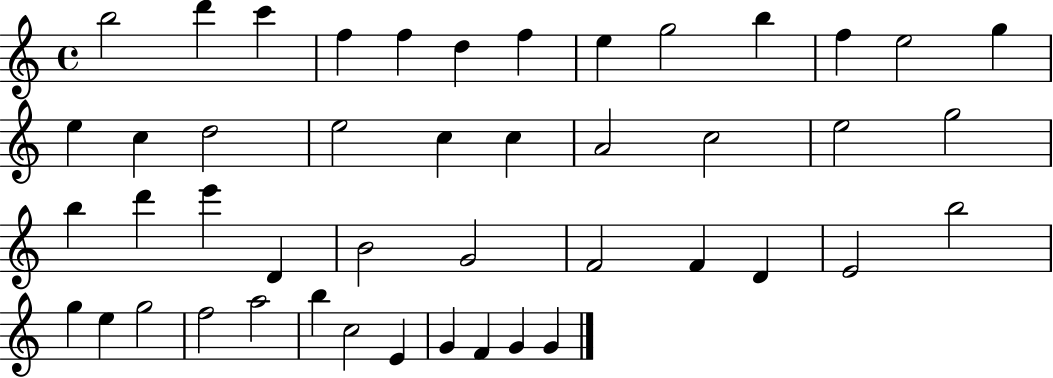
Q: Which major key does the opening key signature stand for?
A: C major